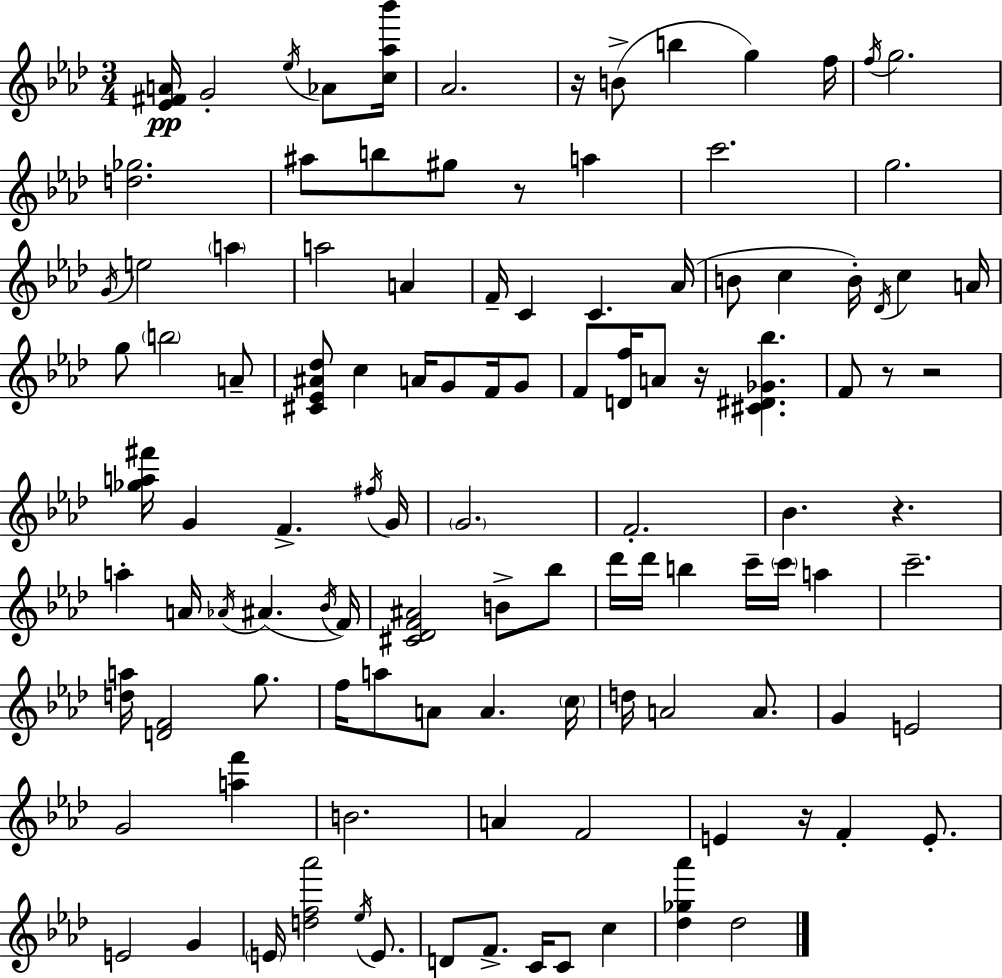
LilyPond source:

{
  \clef treble
  \numericTimeSignature
  \time 3/4
  \key f \minor
  <ees' fis' a'>16\pp g'2-. \acciaccatura { ees''16 } aes'8 <c'' aes'' bes'''>16 | aes'2. | r16 b'8->( b''4 g''4) f''16 | \acciaccatura { f''16 } g''2. | \break <d'' ges''>2. | ais''8 b''8 gis''8 r8 a''4 | c'''2. | g''2. | \break \acciaccatura { g'16 } e''2 \parenthesize a''4 | a''2 a'4 | f'16-- c'4 c'4. aes'16( | b'8 c''4 b'16-.) \acciaccatura { des'16 } c''4 a'16 | \break g''8 \parenthesize b''2 a'8-- | <cis' ees' ais' des''>8 c''4 a'16 g'8 f'16 g'8 | f'8 <d' f''>16 a'8 r16 <cis' dis' ges' bes''>4. | f'8 r8 r2 | \break <ges'' a'' fis'''>16 g'4 f'4.-> \acciaccatura { fis''16 } g'16 | \parenthesize g'2. | f'2.-. | bes'4. r4. | \break a''4-. a'16 \acciaccatura { aes'16 }( ais'4. \acciaccatura { bes'16 }) f'16 | <cis' des' f' ais'>2 b'8-> bes''8 | des'''16 des'''16 b''4 c'''16-- \parenthesize c'''16 a''4 | c'''2.-- | \break <d'' a''>16 <d' f'>2 g''8. | f''16 a''8 a'8 a'4. \parenthesize c''16 | d''16 a'2 a'8. | g'4 e'2 | \break g'2 <a'' f'''>4 | b'2. | a'4 f'2 | e'4 r16 f'4-. e'8.-. | \break e'2 g'4 | \parenthesize e'16 <d'' f'' aes'''>2 \acciaccatura { ees''16 } e'8. | d'8 f'8.-> c'16 c'8 c''4 | <des'' ges'' aes'''>4 des''2 | \break \bar "|."
}